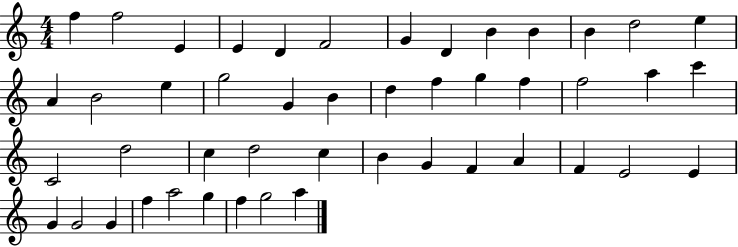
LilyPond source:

{
  \clef treble
  \numericTimeSignature
  \time 4/4
  \key c \major
  f''4 f''2 e'4 | e'4 d'4 f'2 | g'4 d'4 b'4 b'4 | b'4 d''2 e''4 | \break a'4 b'2 e''4 | g''2 g'4 b'4 | d''4 f''4 g''4 f''4 | f''2 a''4 c'''4 | \break c'2 d''2 | c''4 d''2 c''4 | b'4 g'4 f'4 a'4 | f'4 e'2 e'4 | \break g'4 g'2 g'4 | f''4 a''2 g''4 | f''4 g''2 a''4 | \bar "|."
}